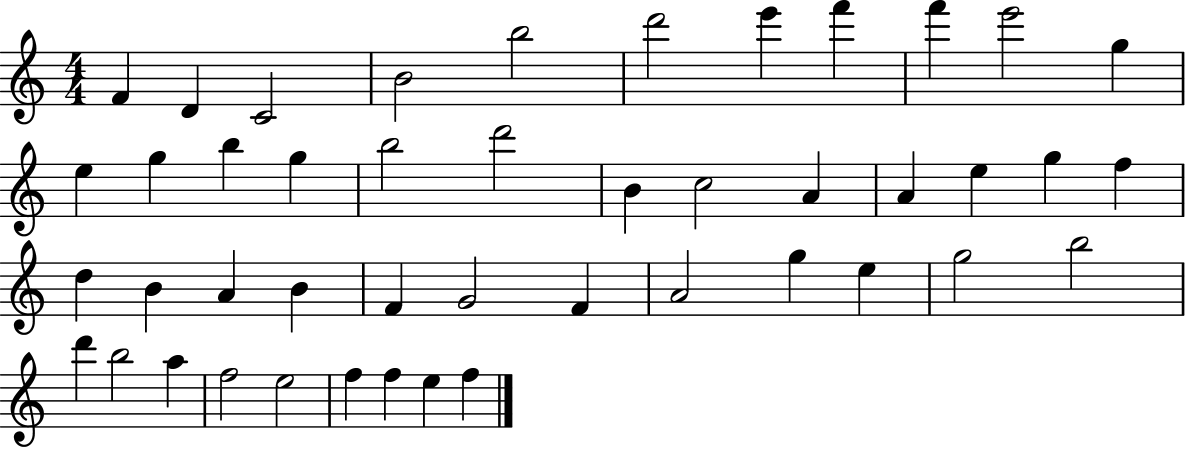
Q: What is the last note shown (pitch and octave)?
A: F5